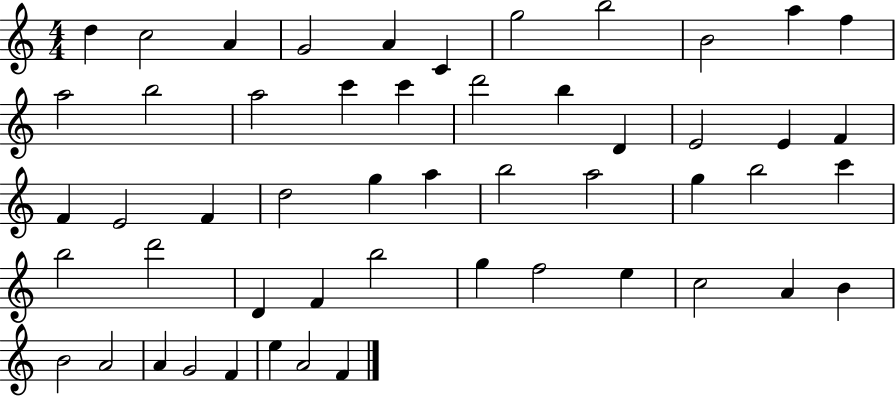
D5/q C5/h A4/q G4/h A4/q C4/q G5/h B5/h B4/h A5/q F5/q A5/h B5/h A5/h C6/q C6/q D6/h B5/q D4/q E4/h E4/q F4/q F4/q E4/h F4/q D5/h G5/q A5/q B5/h A5/h G5/q B5/h C6/q B5/h D6/h D4/q F4/q B5/h G5/q F5/h E5/q C5/h A4/q B4/q B4/h A4/h A4/q G4/h F4/q E5/q A4/h F4/q